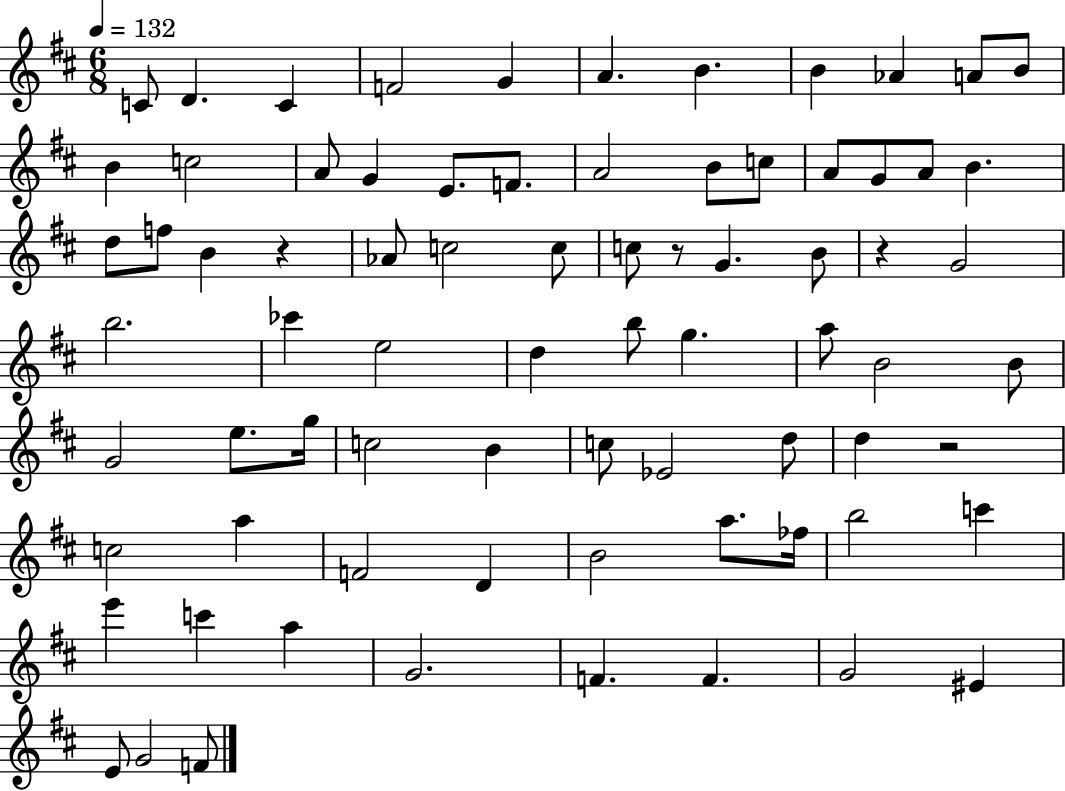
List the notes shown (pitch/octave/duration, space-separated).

C4/e D4/q. C4/q F4/h G4/q A4/q. B4/q. B4/q Ab4/q A4/e B4/e B4/q C5/h A4/e G4/q E4/e. F4/e. A4/h B4/e C5/e A4/e G4/e A4/e B4/q. D5/e F5/e B4/q R/q Ab4/e C5/h C5/e C5/e R/e G4/q. B4/e R/q G4/h B5/h. Cb6/q E5/h D5/q B5/e G5/q. A5/e B4/h B4/e G4/h E5/e. G5/s C5/h B4/q C5/e Eb4/h D5/e D5/q R/h C5/h A5/q F4/h D4/q B4/h A5/e. Fb5/s B5/h C6/q E6/q C6/q A5/q G4/h. F4/q. F4/q. G4/h E#4/q E4/e G4/h F4/e